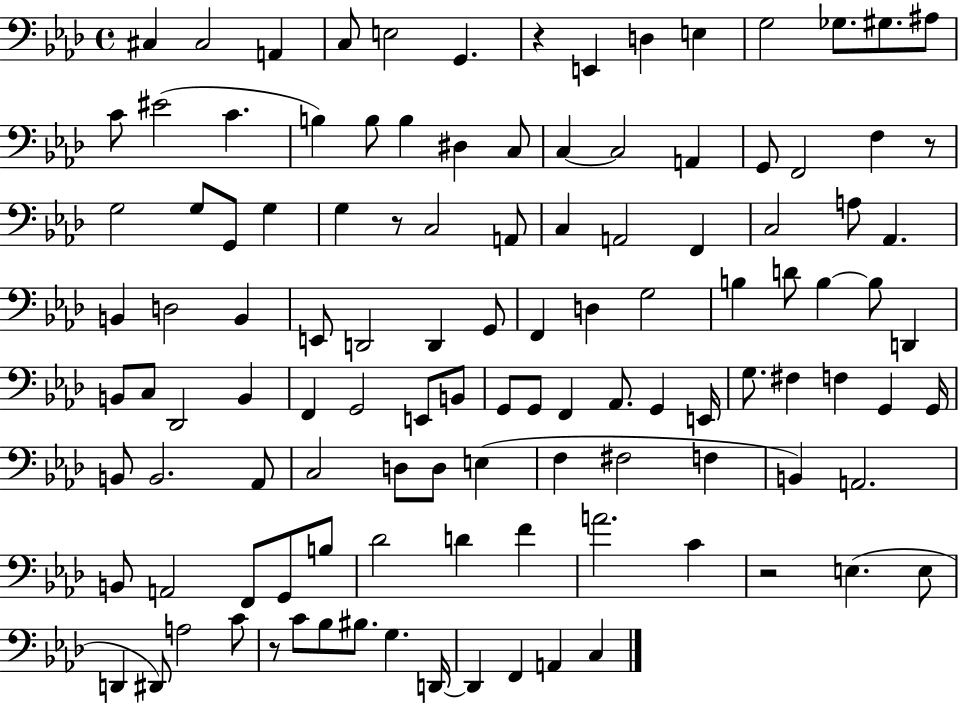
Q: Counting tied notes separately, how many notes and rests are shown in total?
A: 116